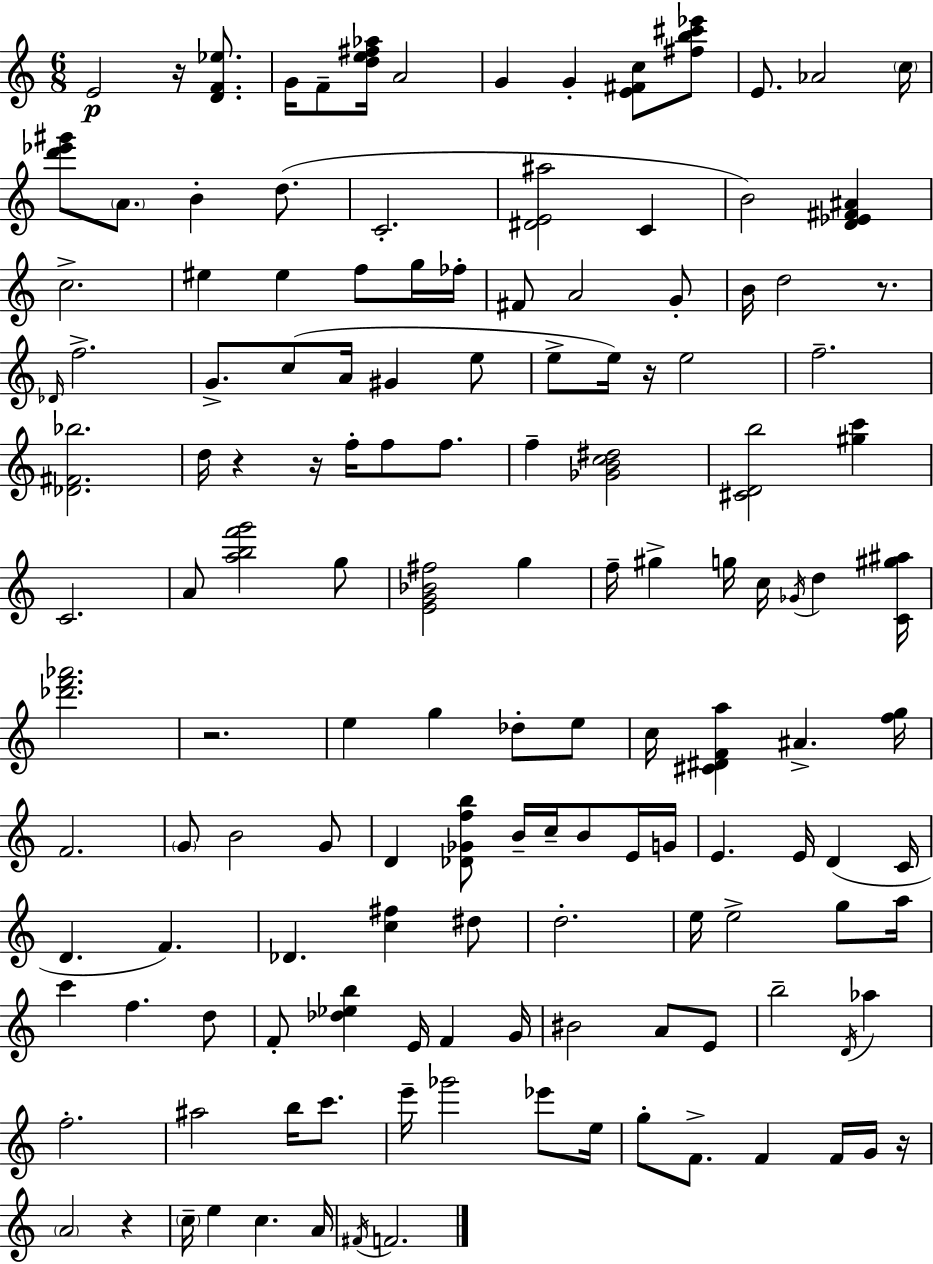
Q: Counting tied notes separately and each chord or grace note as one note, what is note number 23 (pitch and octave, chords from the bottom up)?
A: C5